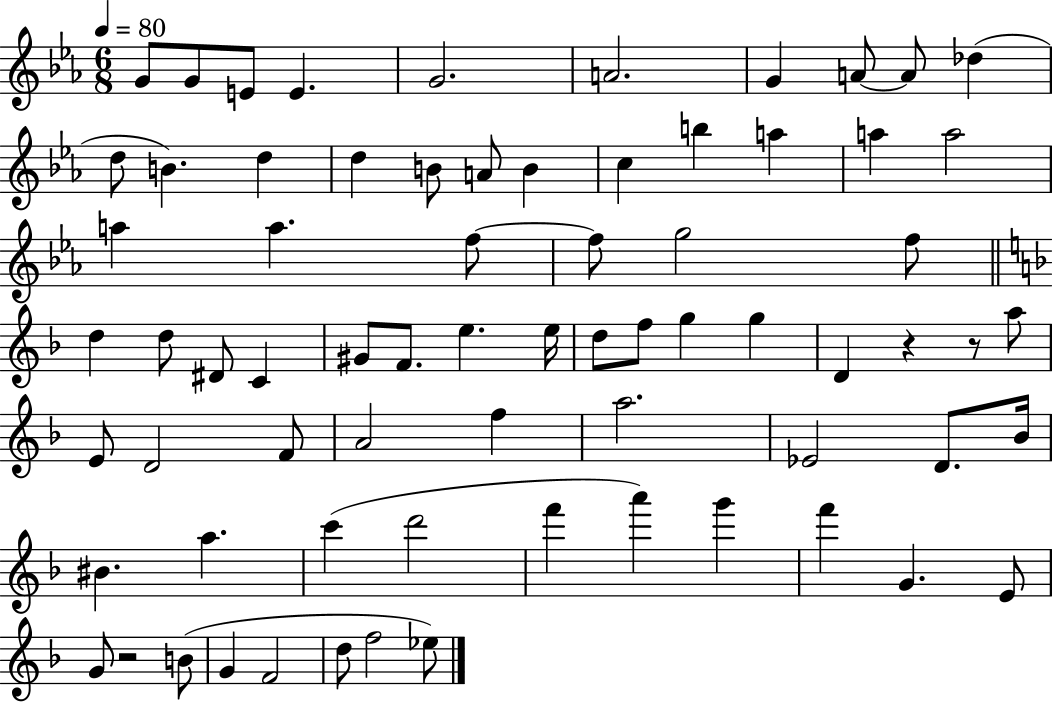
X:1
T:
M:6/8
L:1/8
Q:1/4=80
K:Eb
G G =E =E3 | G6 | =A6 | G2 =A- =A (_d2 |
d =B3) d2 | d2 =B =A =B2 | c2 =b2 =a2 | =a2 =a4 |
=a2 =a3 f- | f g4 f ||
K:F
d2 d ^D C2 | ^G F3/2 e3 e/2 | d f g2 g2 | D2 z2 z a |
E D4 F | A4 f2 | a6 | _E4 D3/2 B/2 |
^B3 a3 | (c'2 d'4 | f'2 a'2) g'2 | f'2 G3 E |
G z4 (=B | G2 F4 | d f4 _e) |]